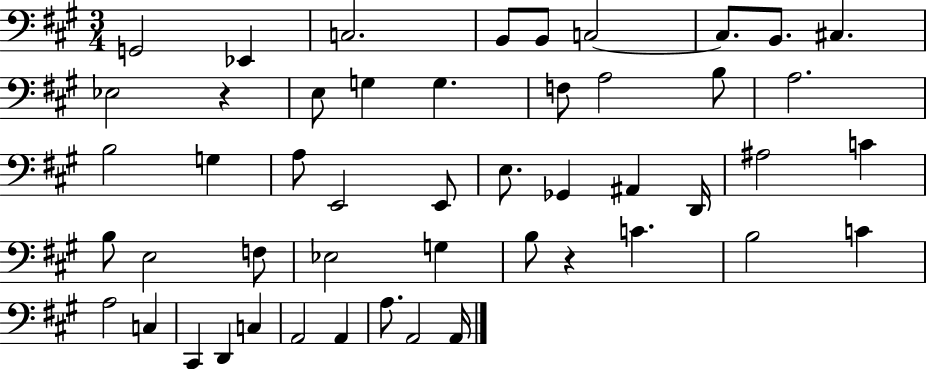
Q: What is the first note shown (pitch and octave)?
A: G2